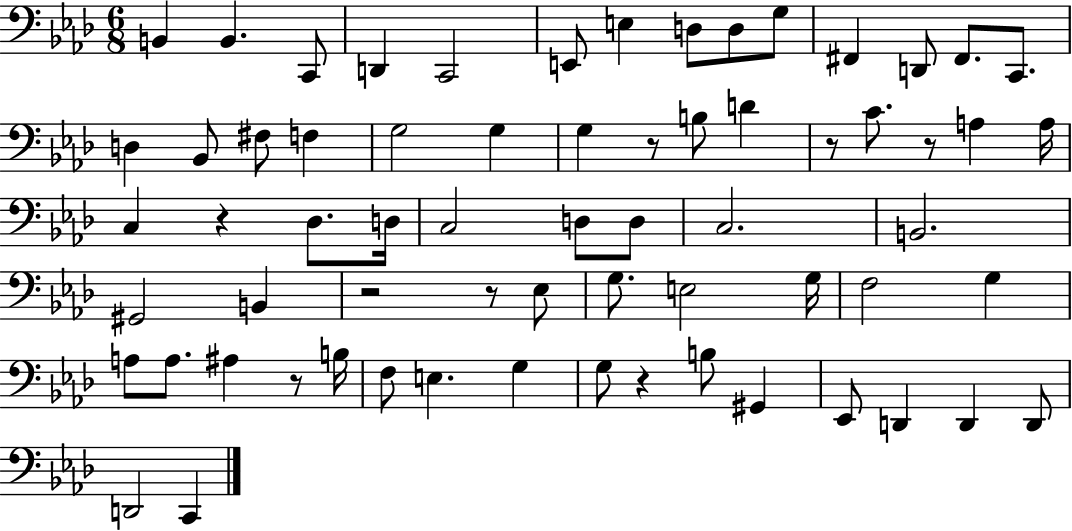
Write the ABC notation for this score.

X:1
T:
M:6/8
L:1/8
K:Ab clef=bass
=B,,2 =B,,3 C,, | =D,,2 C,,4 | =E,, =E,2 =D, =D, G, | ^F,,2 =D,, ^F,,3/2 C,,3/2 |
=D,2 B,, ^F, =F,2 | G,4 G,2 | G,2 z =B, =D2 | z C3/2 z =A,2 =A,/2 |
C,2 z2 D,3/2 =D,/2 | C,4 =D, =D, | C,6 | =B,,6 |
^G,,4 =B,,2 | z4 z E, | G,3/2 =E,4 G,/2 | F,4 G,2 |
=A, =A,3/2 ^A,2 z =B,/2 | F, =E,3 G,2 | G, z2 =B, ^G,,2 | E,, =D,,2 =D,,2 =D,, |
=D,,4 C,,2 |]